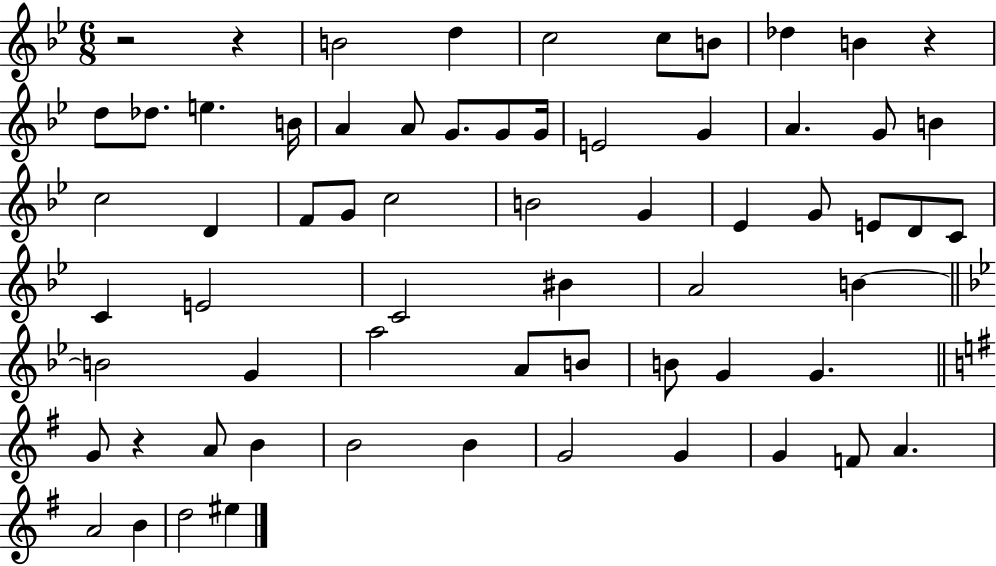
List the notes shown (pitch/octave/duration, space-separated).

R/h R/q B4/h D5/q C5/h C5/e B4/e Db5/q B4/q R/q D5/e Db5/e. E5/q. B4/s A4/q A4/e G4/e. G4/e G4/s E4/h G4/q A4/q. G4/e B4/q C5/h D4/q F4/e G4/e C5/h B4/h G4/q Eb4/q G4/e E4/e D4/e C4/e C4/q E4/h C4/h B#4/q A4/h B4/q B4/h G4/q A5/h A4/e B4/e B4/e G4/q G4/q. G4/e R/q A4/e B4/q B4/h B4/q G4/h G4/q G4/q F4/e A4/q. A4/h B4/q D5/h E#5/q